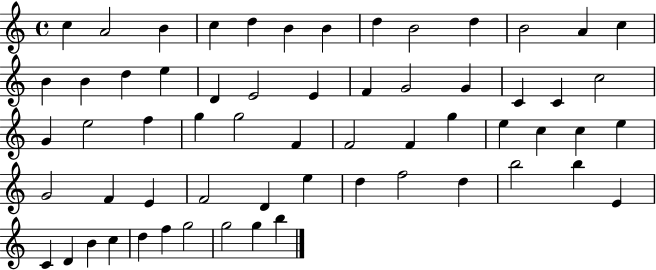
{
  \clef treble
  \time 4/4
  \defaultTimeSignature
  \key c \major
  c''4 a'2 b'4 | c''4 d''4 b'4 b'4 | d''4 b'2 d''4 | b'2 a'4 c''4 | \break b'4 b'4 d''4 e''4 | d'4 e'2 e'4 | f'4 g'2 g'4 | c'4 c'4 c''2 | \break g'4 e''2 f''4 | g''4 g''2 f'4 | f'2 f'4 g''4 | e''4 c''4 c''4 e''4 | \break g'2 f'4 e'4 | f'2 d'4 e''4 | d''4 f''2 d''4 | b''2 b''4 e'4 | \break c'4 d'4 b'4 c''4 | d''4 f''4 g''2 | g''2 g''4 b''4 | \bar "|."
}